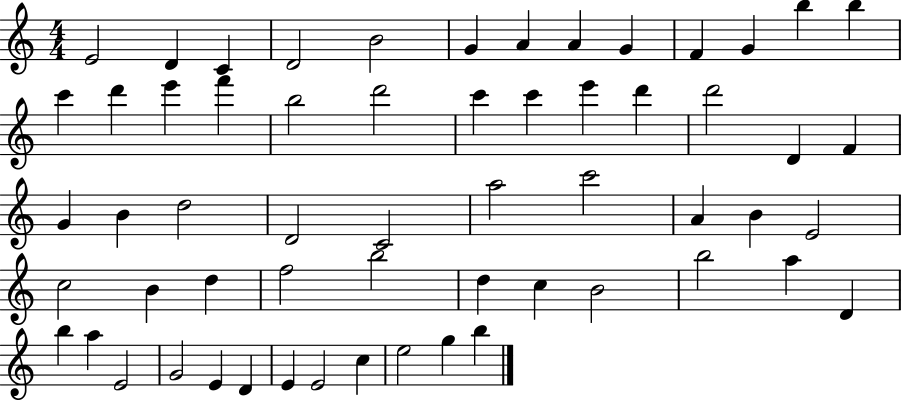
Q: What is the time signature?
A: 4/4